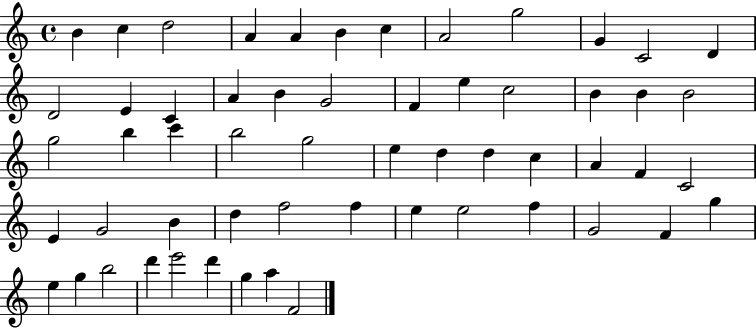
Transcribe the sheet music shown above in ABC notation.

X:1
T:
M:C
L:1/8
K:C
B2 c2 d4 | A2 A2 B2 c2 | A4 g4 | G2 C4 D2 |
D4 E2 C2 | A2 B2 G4 | F2 e2 c4 | B2 B2 B4 |
g4 b2 c'2 | b4 g4 | e2 d2 d2 c2 | A2 F2 C4 |
E2 G4 B2 | d2 f4 f2 | e2 e4 f2 | G4 F2 g2 |
e2 g2 b4 | d'2 e'4 d'2 | g2 a2 F4 |]